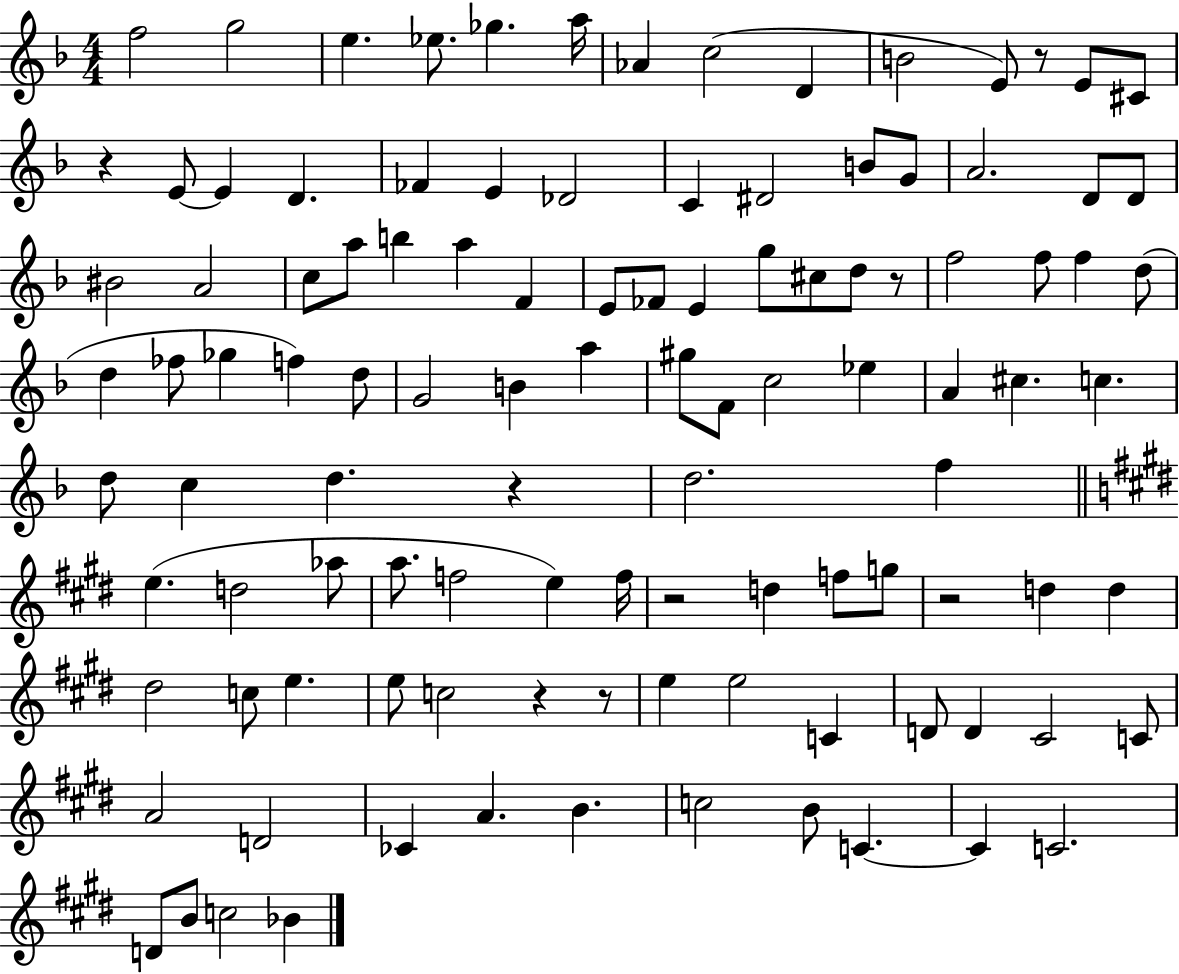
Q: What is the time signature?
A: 4/4